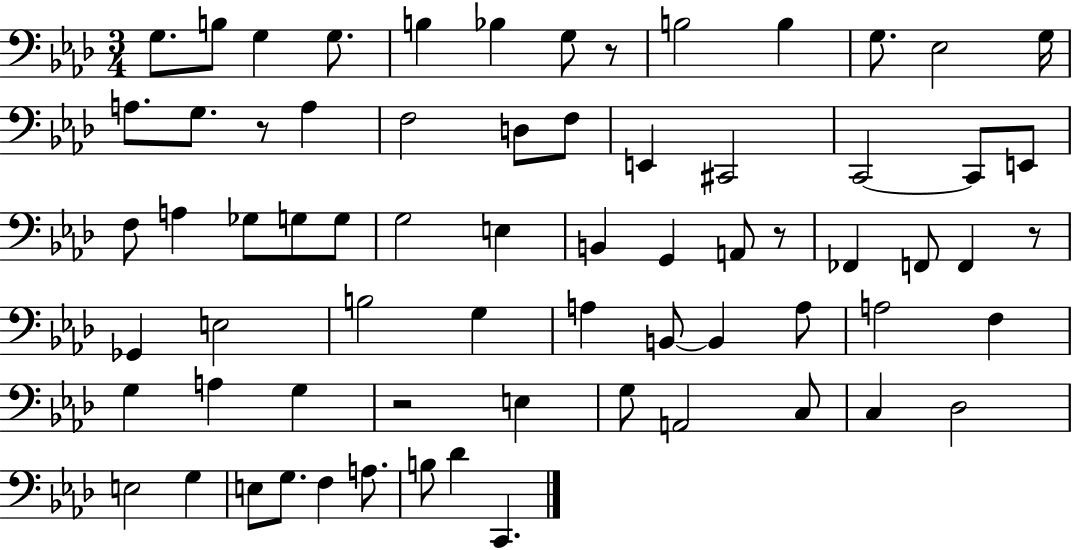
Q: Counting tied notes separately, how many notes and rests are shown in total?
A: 69